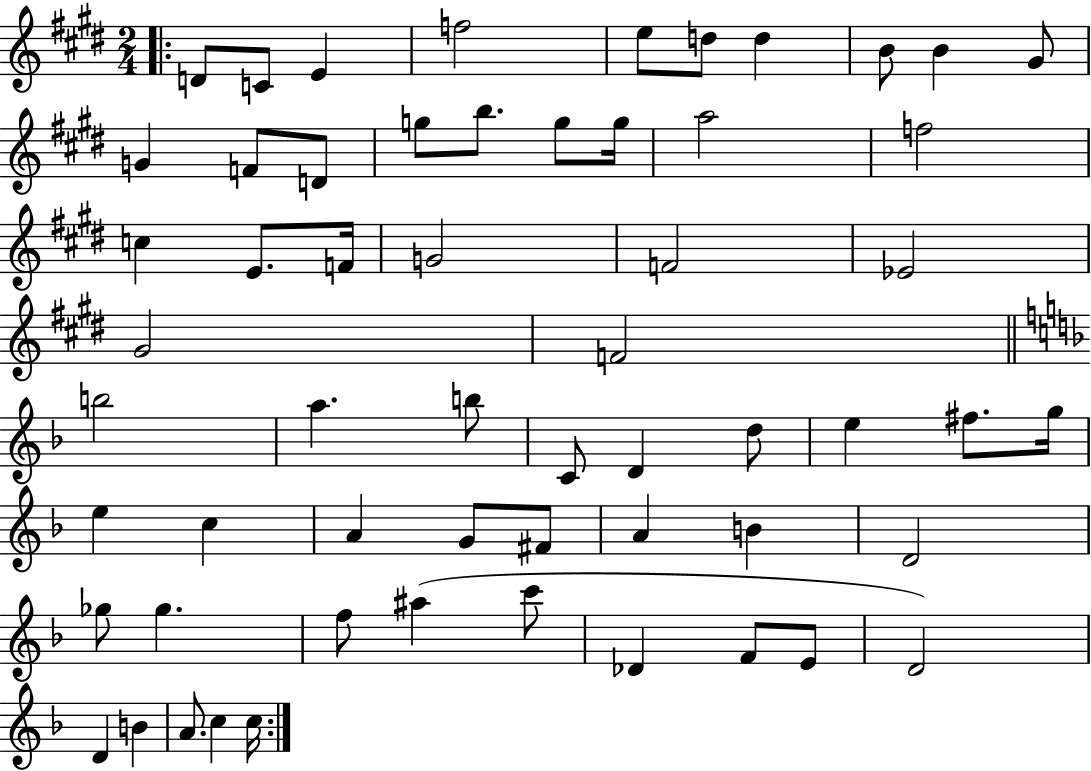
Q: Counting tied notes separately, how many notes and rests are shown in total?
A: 58